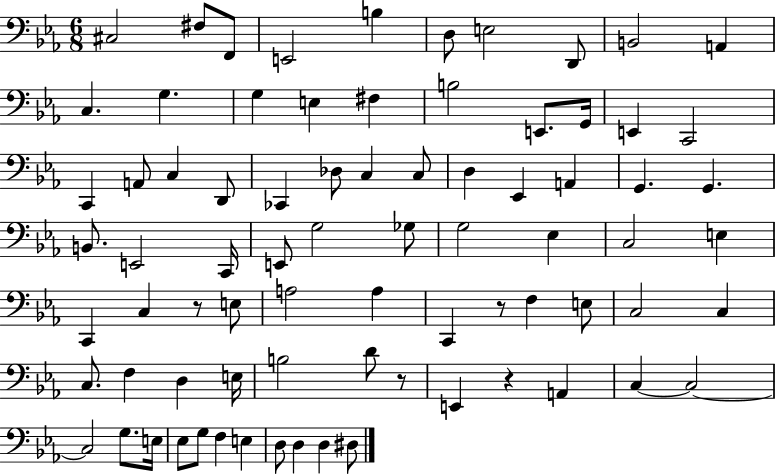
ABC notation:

X:1
T:
M:6/8
L:1/8
K:Eb clef=bass
^C,4 ^F, =F,, | =E,,4 =B,2 | D, =E,4 D,, | =B,,4 =A,,2 |
C,3 G,3 | G,2 =E,2 ^F,2 | =B,4 =E,,3/2 G,,/2 | =E,,2 C,,4 |
C,,2 =A,, C,2 D,, | _C,,2 _D, =C,2 =C, | D,2 E,,2 =A,,2 | G,,3 G,,3 |
=B,,3/2 =E,,4 C,,/2 | =E,, G,4 _G, | G,4 E,2 | C,4 =E,2 |
C,,2 C,2 z =E, | =A,4 =A,2 | C,,2 z F,2 =E, | C,4 C,2 |
C,3/2 F,2 D,2 =E,/2 | =B,4 D z | =E,,2 z2 =A,,2 | C,2- C,4- |
C,4 G,3/2 =E,/2 | E, G, F,2 =E,2 | D, D,2 D,2 ^D, |]